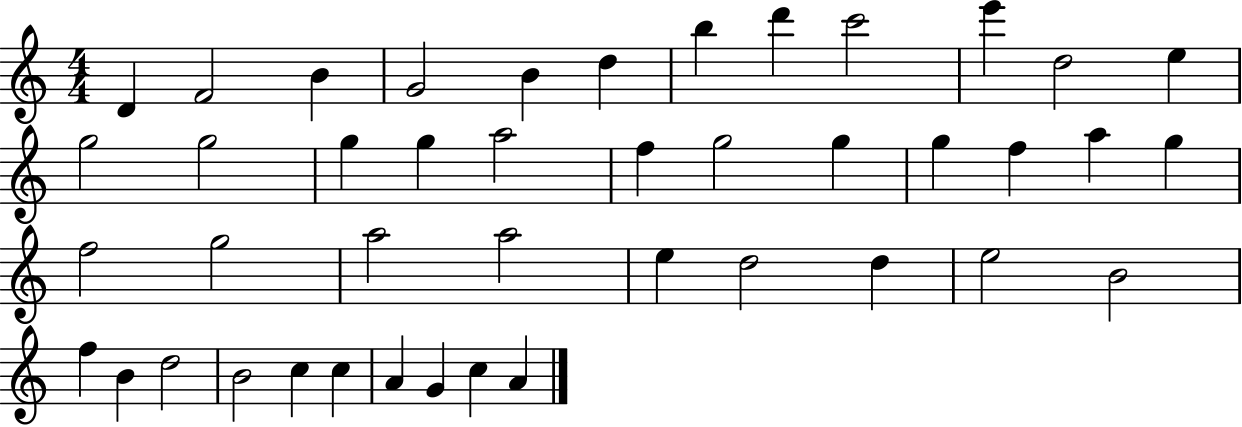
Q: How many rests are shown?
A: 0